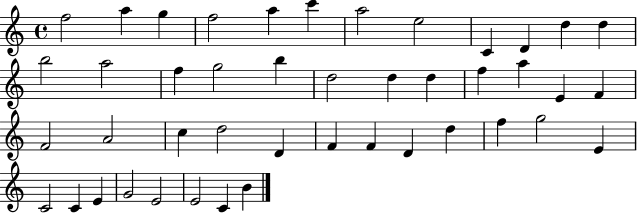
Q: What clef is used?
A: treble